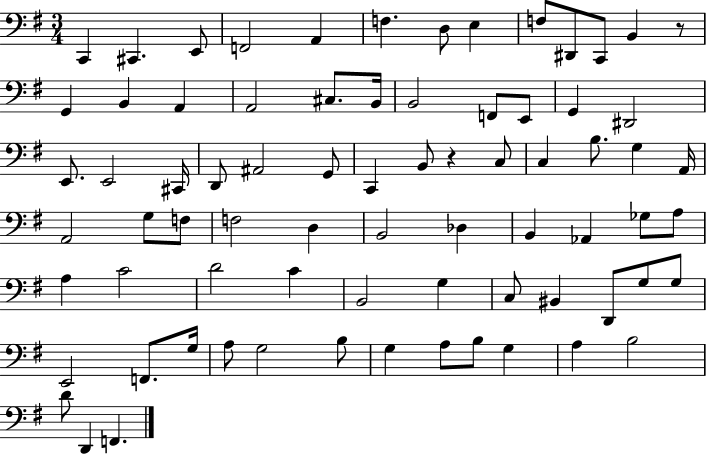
C2/q C#2/q. E2/e F2/h A2/q F3/q. D3/e E3/q F3/e D#2/e C2/e B2/q R/e G2/q B2/q A2/q A2/h C#3/e. B2/s B2/h F2/e E2/e G2/q D#2/h E2/e. E2/h C#2/s D2/e A#2/h G2/e C2/q B2/e R/q C3/e C3/q B3/e. G3/q A2/s A2/h G3/e F3/e F3/h D3/q B2/h Db3/q B2/q Ab2/q Gb3/e A3/e A3/q C4/h D4/h C4/q B2/h G3/q C3/e B#2/q D2/e G3/e G3/e E2/h F2/e. G3/s A3/e G3/h B3/e G3/q A3/e B3/e G3/q A3/q B3/h D4/e D2/q F2/q.